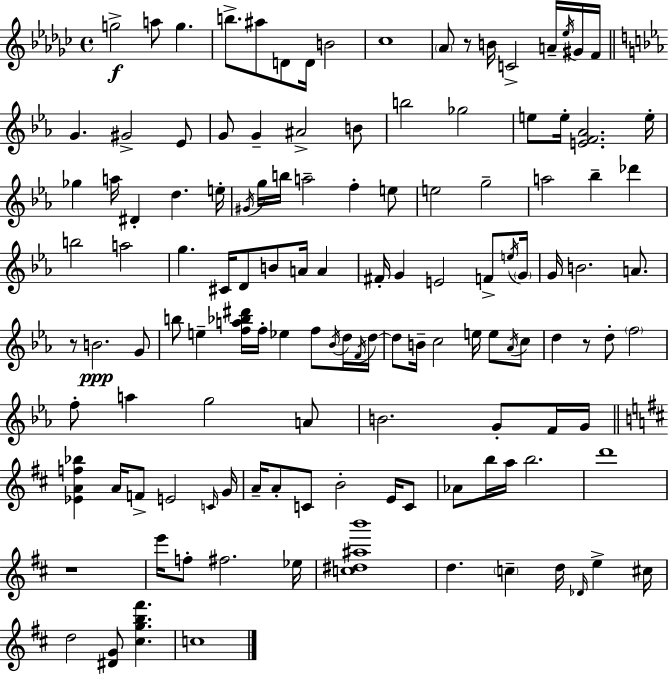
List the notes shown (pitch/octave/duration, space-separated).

G5/h A5/e G5/q. B5/e. A#5/e D4/e D4/s B4/h Cb5/w Ab4/e R/e B4/s C4/h A4/s {Eb5/s} G#4/s F4/s G4/q. G#4/h Eb4/e G4/e G4/q A#4/h B4/e B5/h Gb5/h E5/e E5/s [E4,F4,Ab4]/h. E5/s Gb5/q A5/s D#4/q D5/q. E5/s {G#4/s} G5/s B5/s A5/h F5/q E5/e E5/h G5/h A5/h Bb5/q Db6/q B5/h A5/h G5/q. C#4/s D4/e B4/e A4/s A4/q F#4/s G4/q E4/h F4/e {E5/s} G4/s G4/s B4/h. A4/e. R/e B4/h. G4/e B5/e E5/q [F5,A5,Bb5,D#6]/s F5/s Eb5/q F5/e {Bb4/s} D5/s {F4/s} D5/s D5/e B4/s C5/h E5/s E5/e {Ab4/s} C5/e D5/q R/e D5/e F5/h F5/e A5/q G5/h A4/e B4/h. G4/e F4/s G4/s [Eb4,A4,F5,Bb5]/q A4/s F4/e E4/h {C4/s} G4/s A4/s A4/e C4/e B4/h E4/s C4/e Ab4/e B5/s A5/s B5/h. D6/w R/w E6/s F5/e F#5/h. Eb5/s [C5,D#5,A#5,B6]/w D5/q. C5/q D5/s {Db4/s} E5/q C#5/s D5/h [D#4,G4]/e [C#5,G5,B5,F#6]/q. C5/w